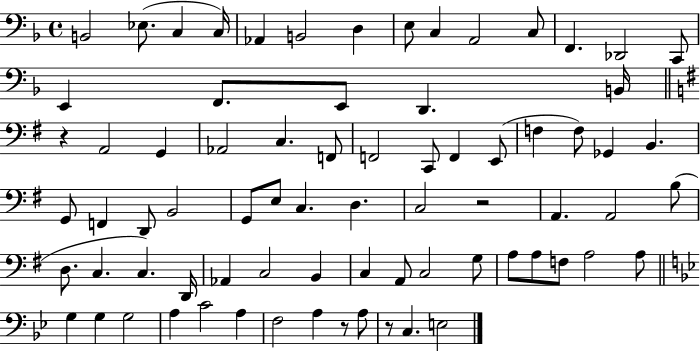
X:1
T:
M:C
L:1/8
K:F clef=bass
=B,,4 (_E,3/2 C,2 C,/2) | _A,,2 =B,,4 D,2 | E, C,2 A,,4 C, | F,,3 _D,,4 C,, |
E,,2 F,,3/2 E,, D,,3 =B,,/2 ||
K:G clef=bass
z2 A,,4 G,,2 | _A,,4 C,3 =F,, | =F,,4 C,, =F,,2 (E,, | =F,2 =F,) _G,,2 B,,3 |
G,, =F,,2 D,, B,,4 | G,, E, C,3 D,3 | C,4 z4 | A,,3 A,,4 (B, |
D,3/2 C,3 C,3) D,,/2 | _A,,2 C,4 B,,2 | C,2 A,, C,4 G, | A, A, =F, A,4 A, ||
K:Bb clef=bass
G,2 G,2 G,4 | A,2 C4 A,2 | F,4 A,2 z A, | z C,3 =E,4 |]